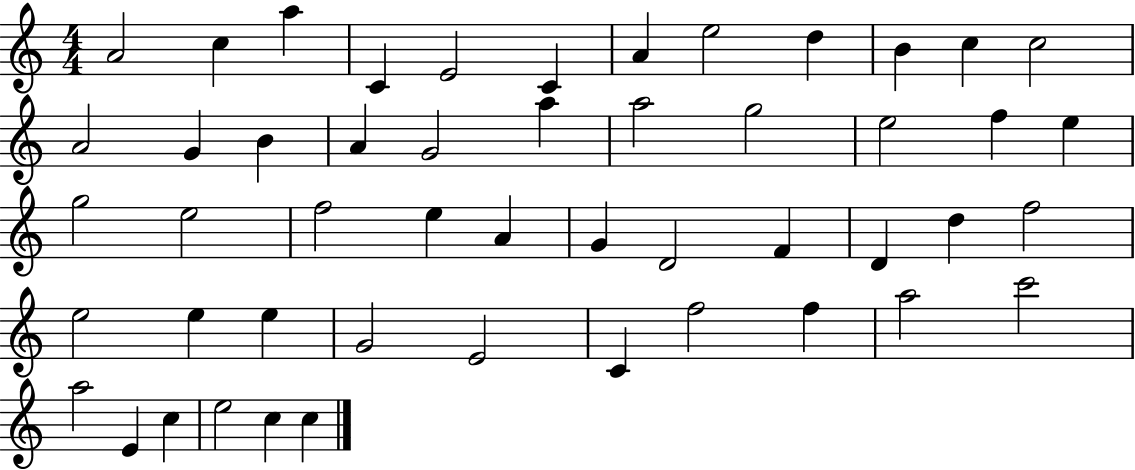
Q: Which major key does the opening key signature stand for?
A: C major